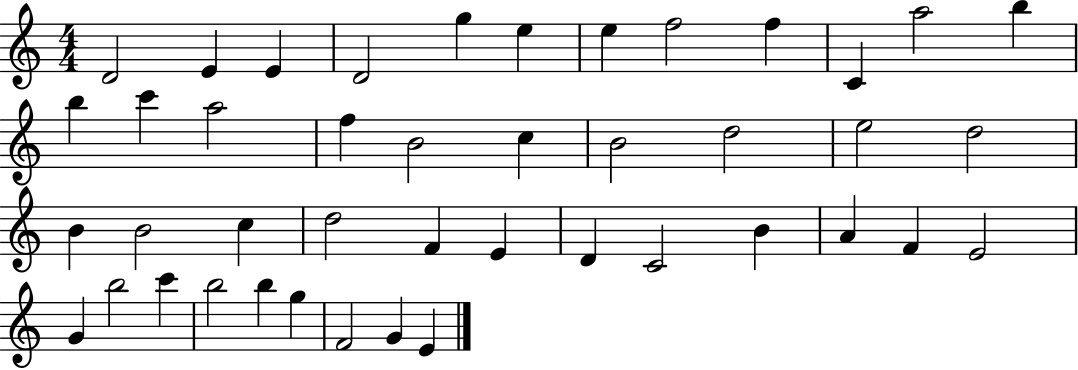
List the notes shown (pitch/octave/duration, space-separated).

D4/h E4/q E4/q D4/h G5/q E5/q E5/q F5/h F5/q C4/q A5/h B5/q B5/q C6/q A5/h F5/q B4/h C5/q B4/h D5/h E5/h D5/h B4/q B4/h C5/q D5/h F4/q E4/q D4/q C4/h B4/q A4/q F4/q E4/h G4/q B5/h C6/q B5/h B5/q G5/q F4/h G4/q E4/q